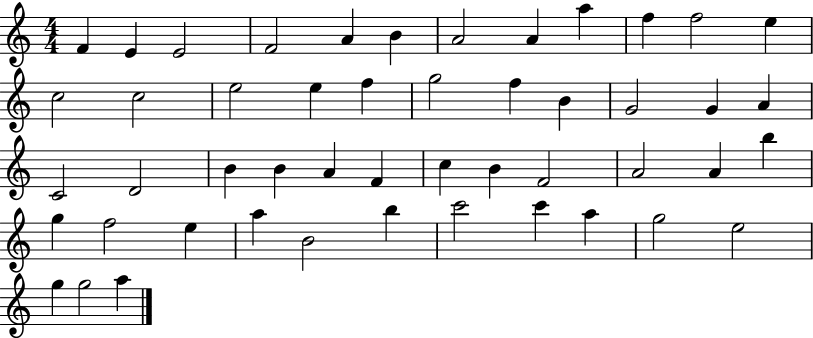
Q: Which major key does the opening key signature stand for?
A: C major